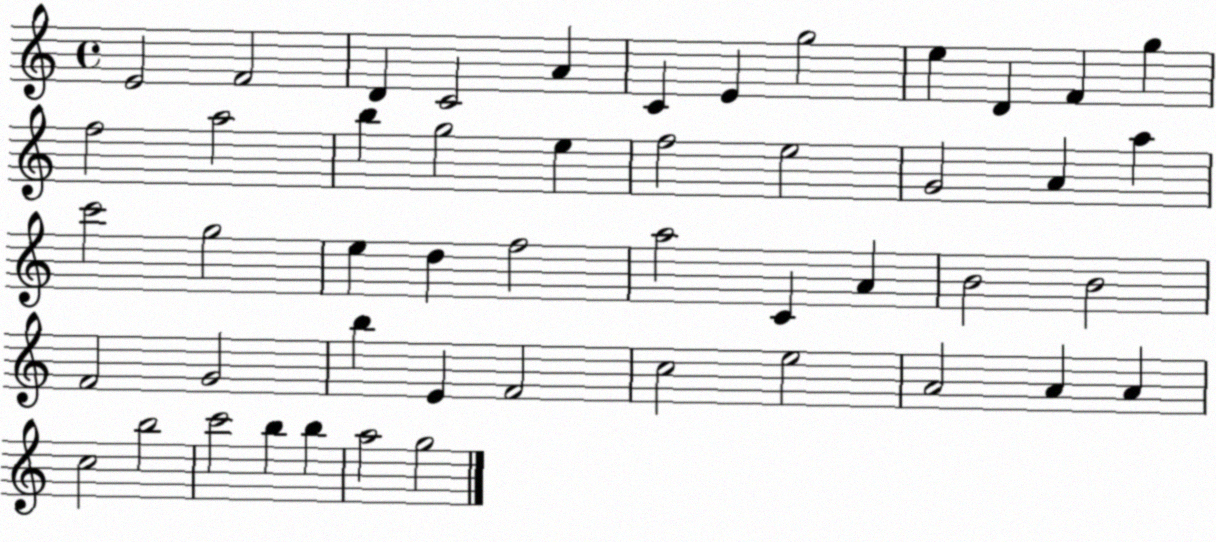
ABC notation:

X:1
T:
M:C
L:1/8
K:C
E4 F4 | D2 C4 A2 | C2 E2 g4 | e2 D2 F2 g2 |
f4 a4 | b2 g4 e2 | f4 e4 | G4 A2 a2 |
c'4 g4 | e2 d2 f4 | a4 C2 A2 | B4 B4 |
F4 G4 | b2 E2 F4 | c4 e4 | A4 A2 A2 |
c4 b4 | c'4 b2 b2 | a4 g4 |]